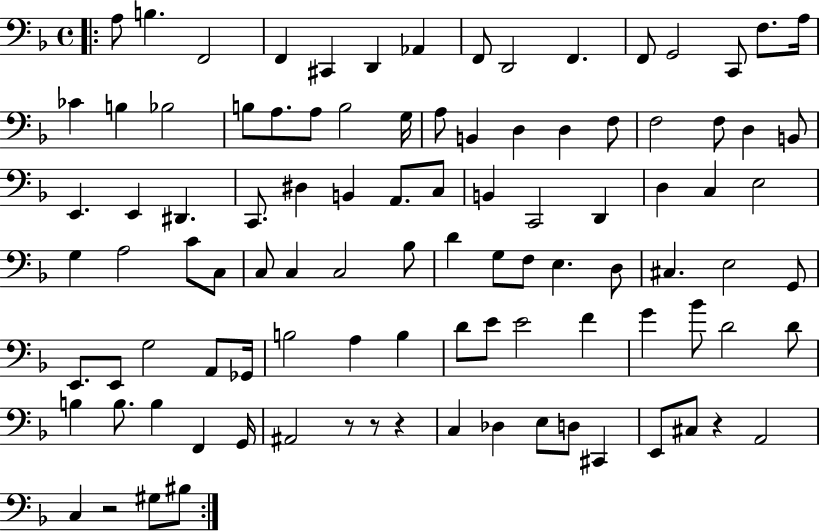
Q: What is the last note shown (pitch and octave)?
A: B#3